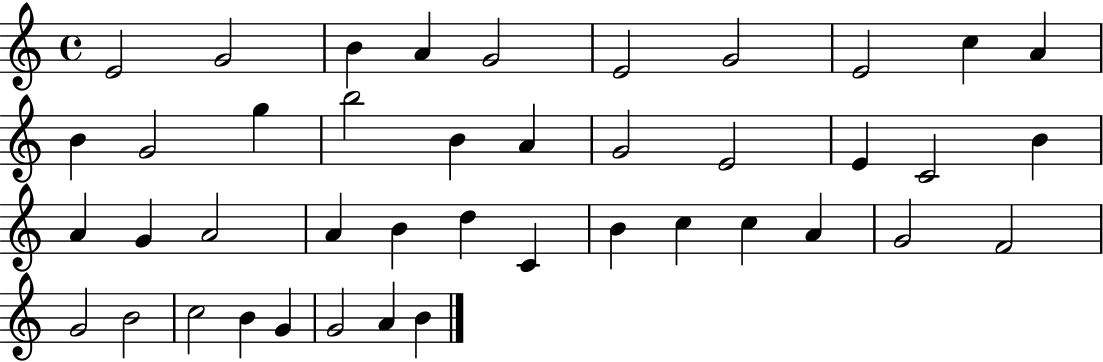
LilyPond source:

{
  \clef treble
  \time 4/4
  \defaultTimeSignature
  \key c \major
  e'2 g'2 | b'4 a'4 g'2 | e'2 g'2 | e'2 c''4 a'4 | \break b'4 g'2 g''4 | b''2 b'4 a'4 | g'2 e'2 | e'4 c'2 b'4 | \break a'4 g'4 a'2 | a'4 b'4 d''4 c'4 | b'4 c''4 c''4 a'4 | g'2 f'2 | \break g'2 b'2 | c''2 b'4 g'4 | g'2 a'4 b'4 | \bar "|."
}